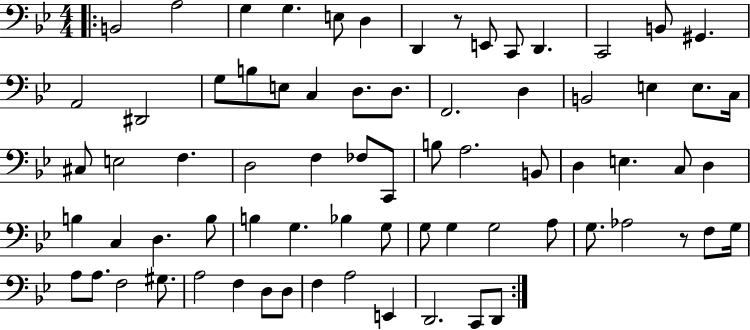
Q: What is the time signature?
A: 4/4